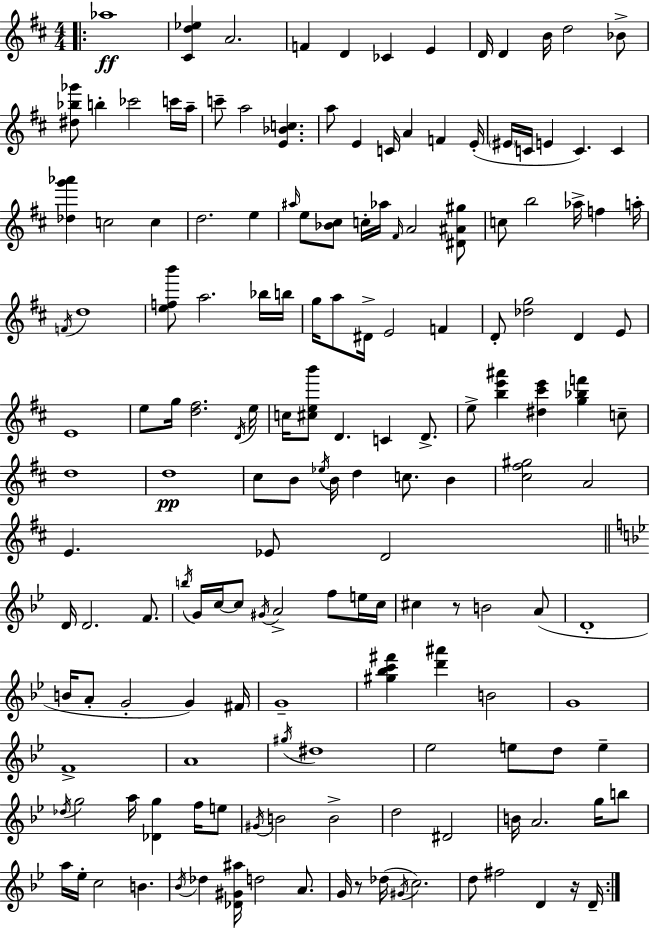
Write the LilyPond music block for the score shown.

{
  \clef treble
  \numericTimeSignature
  \time 4/4
  \key d \major
  \repeat volta 2 { \bar ".|:" aes''1\ff | <cis' d'' ees''>4 a'2. | f'4 d'4 ces'4 e'4 | d'16 d'4 b'16 d''2 bes'8-> | \break <dis'' bes'' ges'''>8 b''4-. ces'''2 c'''16 a''16-- | c'''8-- a''2 <e' bes' c''>4. | a''8 e'4 c'16 a'4 f'4 e'16-.( | \parenthesize eis'16 c'16 e'4 c'4.) c'4 | \break <des'' g''' aes'''>4 c''2 c''4 | d''2. e''4 | \grace { ais''16 } e''8 <bes' cis''>8 c''16-. aes''16 \grace { fis'16 } a'2 <dis' ais' gis''>8 | c''8 b''2 aes''16-> f''4 a''16-. | \break \acciaccatura { f'16 } d''1 | <e'' f'' b'''>8 a''2. bes''16 b''16 | g''16 a''8 dis'16-> e'2 f'4 | d'8-. <des'' g''>2 d'4 e'8 | \break e'1 | e''8 g''16 <d'' fis''>2. \acciaccatura { d'16 } e''16 | c''16 <cis'' e'' b'''>8 d'4. c'4 d'8.-> | e''8-> <b'' e''' ais'''>4 <dis'' cis''' e'''>4 <g'' bes'' f'''>4 c''8-- | \break d''1 | d''1\pp | cis''8 b'8 \acciaccatura { ees''16 } b'16 d''4 c''8. b'4 | <cis'' fis'' gis''>2 a'2 | \break e'4. ees'8 d'2 | \bar "||" \break \key bes \major d'16 d'2. f'8. | \acciaccatura { b''16 } g'16 c''16~ c''8 \acciaccatura { gis'16 } a'2-> f''8 e''16 c''16 | cis''4 r8 b'2 a'8( | d'1-. | \break b'16 a'8-. g'2-. g'4) fis'16 | g'1-- | <gis'' bes'' c''' fis'''>4 <d''' ais'''>4 b'2 | g'1 | \break f'1-> | a'1 | \acciaccatura { gis''16 } dis''1 | ees''2 e''8 d''8 e''4-- | \break \acciaccatura { des''16 } g''2 a''16 <des' g''>4 f''16 e''8 | \acciaccatura { gis'16 } b'2 b'2-> | d''2 dis'2 | b'16 a'2. g''16 b''8 | \break a''16 ees''16-. c''2 b'4. | \acciaccatura { bes'16 } des''4 <des' gis' ais''>16 d''2 a'8. | g'16 r8 des''16( \acciaccatura { gis'16 } c''2.) | d''8 fis''2 d'4 r16 d'16-- | \break }
}